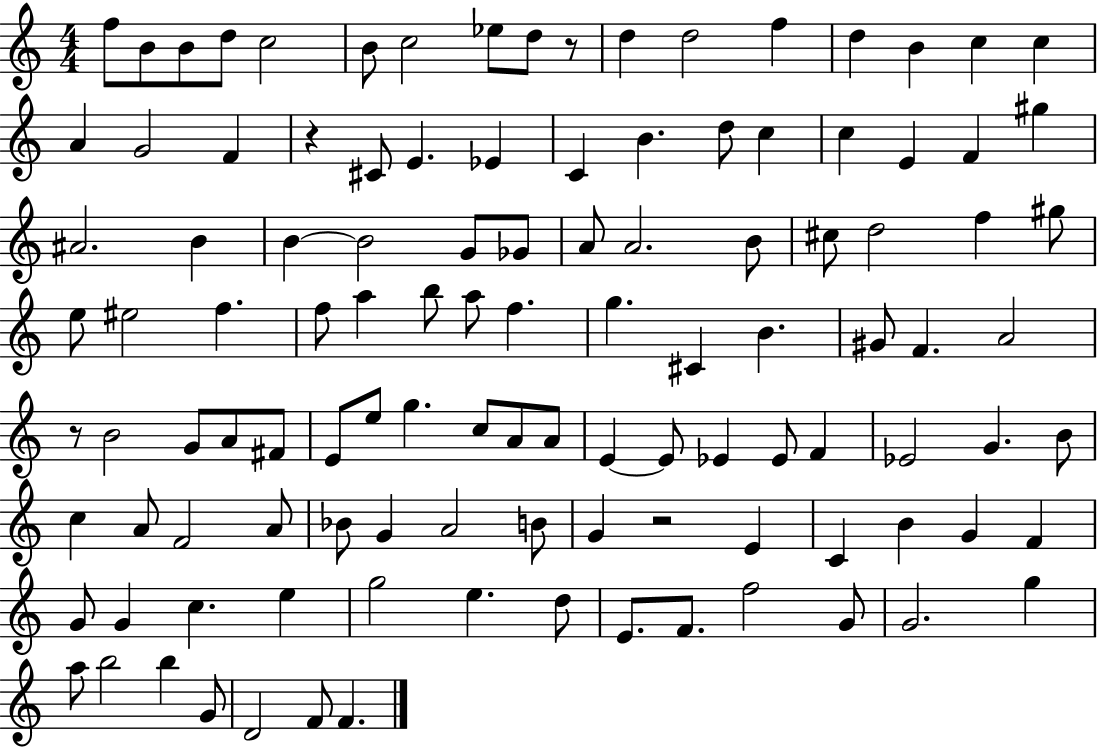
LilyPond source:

{
  \clef treble
  \numericTimeSignature
  \time 4/4
  \key c \major
  f''8 b'8 b'8 d''8 c''2 | b'8 c''2 ees''8 d''8 r8 | d''4 d''2 f''4 | d''4 b'4 c''4 c''4 | \break a'4 g'2 f'4 | r4 cis'8 e'4. ees'4 | c'4 b'4. d''8 c''4 | c''4 e'4 f'4 gis''4 | \break ais'2. b'4 | b'4~ b'2 g'8 ges'8 | a'8 a'2. b'8 | cis''8 d''2 f''4 gis''8 | \break e''8 eis''2 f''4. | f''8 a''4 b''8 a''8 f''4. | g''4. cis'4 b'4. | gis'8 f'4. a'2 | \break r8 b'2 g'8 a'8 fis'8 | e'8 e''8 g''4. c''8 a'8 a'8 | e'4~ e'8 ees'4 ees'8 f'4 | ees'2 g'4. b'8 | \break c''4 a'8 f'2 a'8 | bes'8 g'4 a'2 b'8 | g'4 r2 e'4 | c'4 b'4 g'4 f'4 | \break g'8 g'4 c''4. e''4 | g''2 e''4. d''8 | e'8. f'8. f''2 g'8 | g'2. g''4 | \break a''8 b''2 b''4 g'8 | d'2 f'8 f'4. | \bar "|."
}